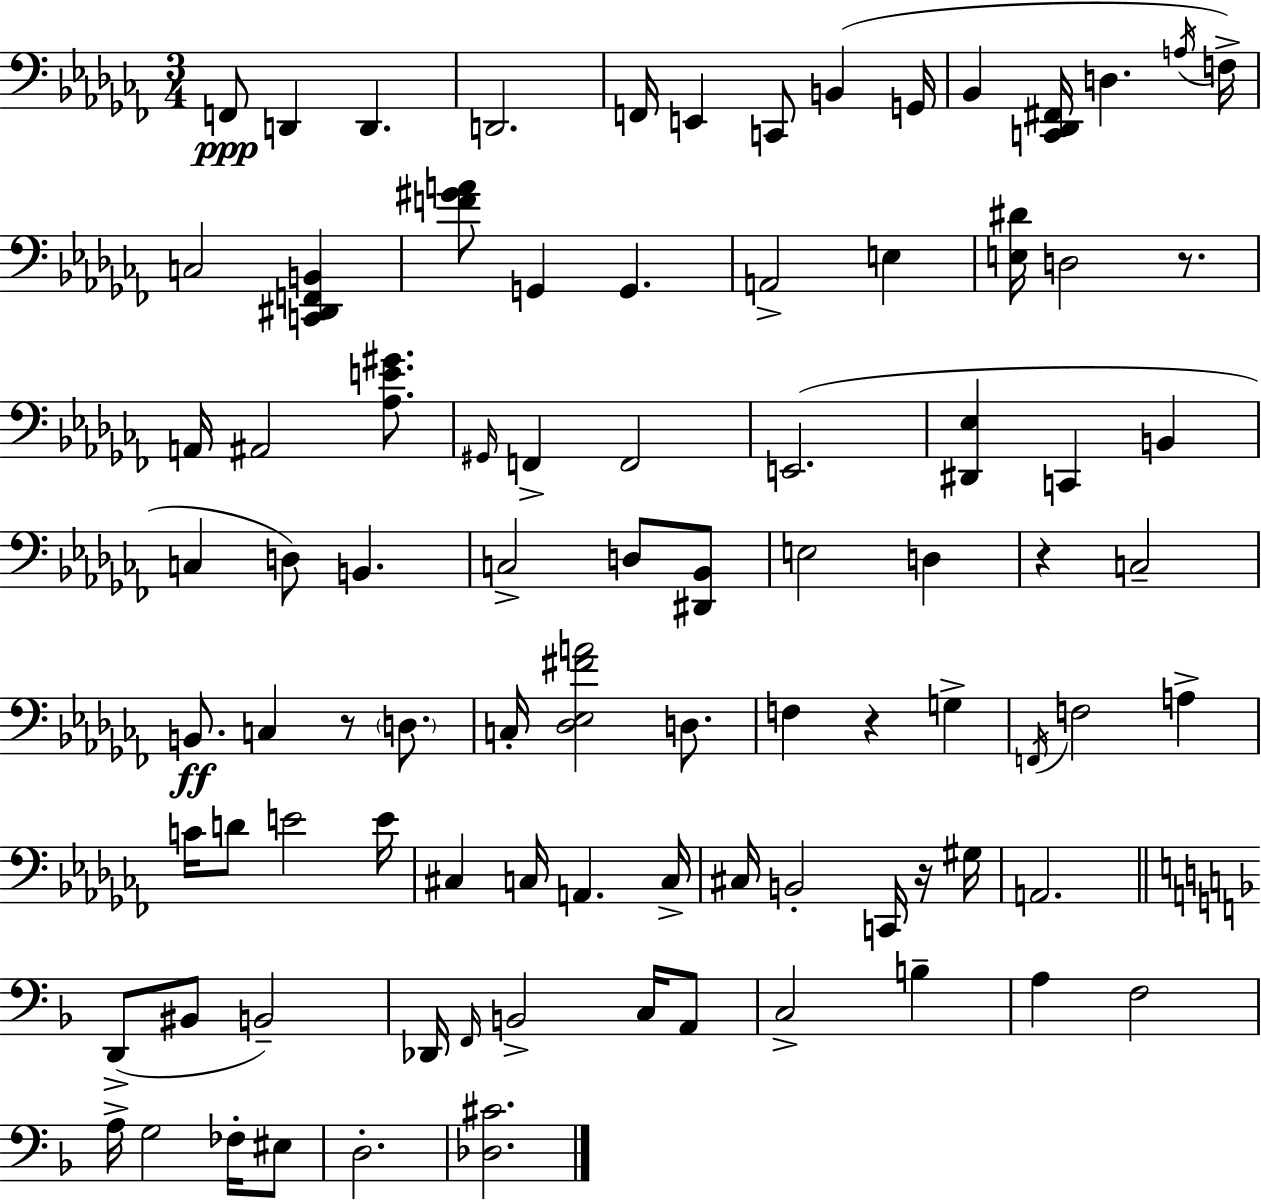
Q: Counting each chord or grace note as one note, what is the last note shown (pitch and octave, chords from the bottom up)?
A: [Db3,C#4]